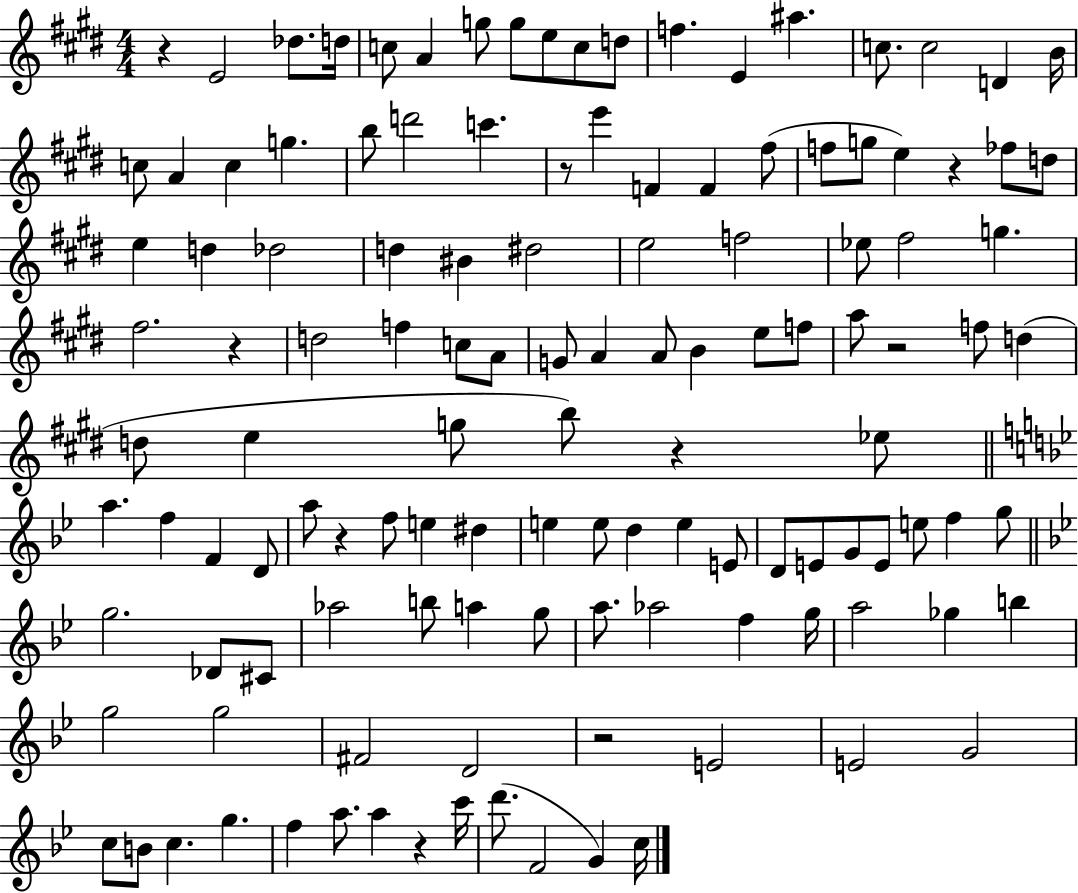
{
  \clef treble
  \numericTimeSignature
  \time 4/4
  \key e \major
  r4 e'2 des''8. d''16 | c''8 a'4 g''8 g''8 e''8 c''8 d''8 | f''4. e'4 ais''4. | c''8. c''2 d'4 b'16 | \break c''8 a'4 c''4 g''4. | b''8 d'''2 c'''4. | r8 e'''4 f'4 f'4 fis''8( | f''8 g''8 e''4) r4 fes''8 d''8 | \break e''4 d''4 des''2 | d''4 bis'4 dis''2 | e''2 f''2 | ees''8 fis''2 g''4. | \break fis''2. r4 | d''2 f''4 c''8 a'8 | g'8 a'4 a'8 b'4 e''8 f''8 | a''8 r2 f''8 d''4( | \break d''8 e''4 g''8 b''8) r4 ees''8 | \bar "||" \break \key bes \major a''4. f''4 f'4 d'8 | a''8 r4 f''8 e''4 dis''4 | e''4 e''8 d''4 e''4 e'8 | d'8 e'8 g'8 e'8 e''8 f''4 g''8 | \break \bar "||" \break \key bes \major g''2. des'8 cis'8 | aes''2 b''8 a''4 g''8 | a''8. aes''2 f''4 g''16 | a''2 ges''4 b''4 | \break g''2 g''2 | fis'2 d'2 | r2 e'2 | e'2 g'2 | \break c''8 b'8 c''4. g''4. | f''4 a''8. a''4 r4 c'''16 | d'''8.( f'2 g'4) c''16 | \bar "|."
}